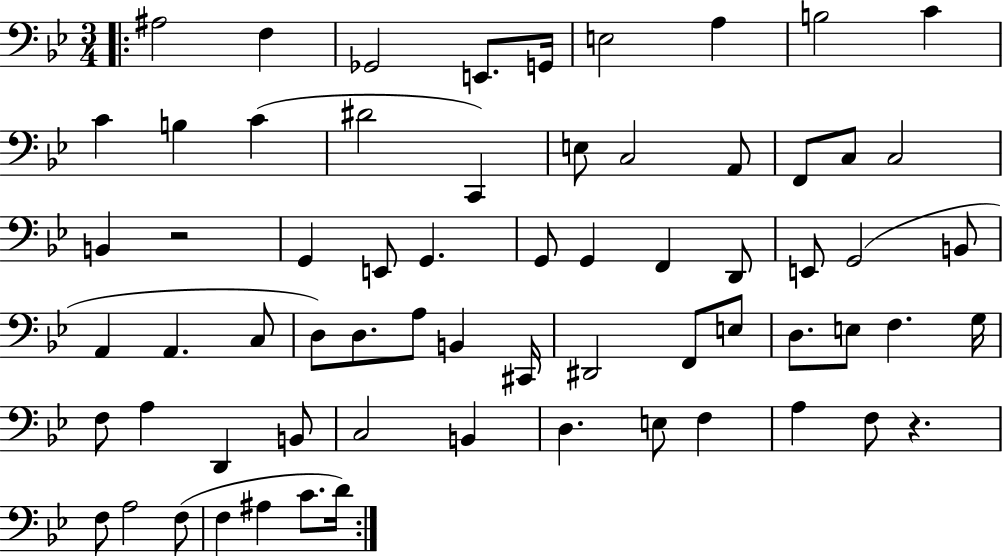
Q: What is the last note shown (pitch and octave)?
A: D4